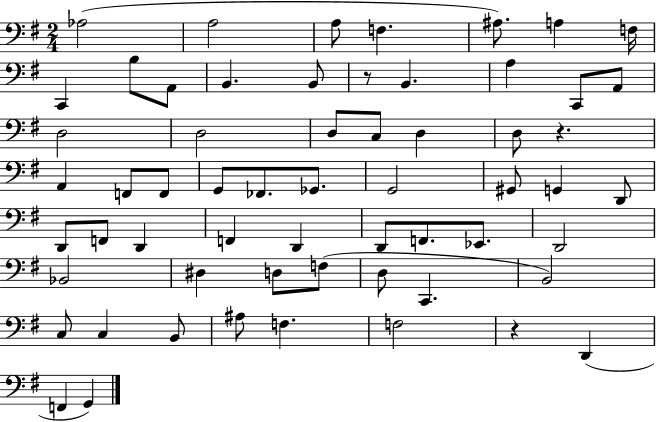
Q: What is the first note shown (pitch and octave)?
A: Ab3